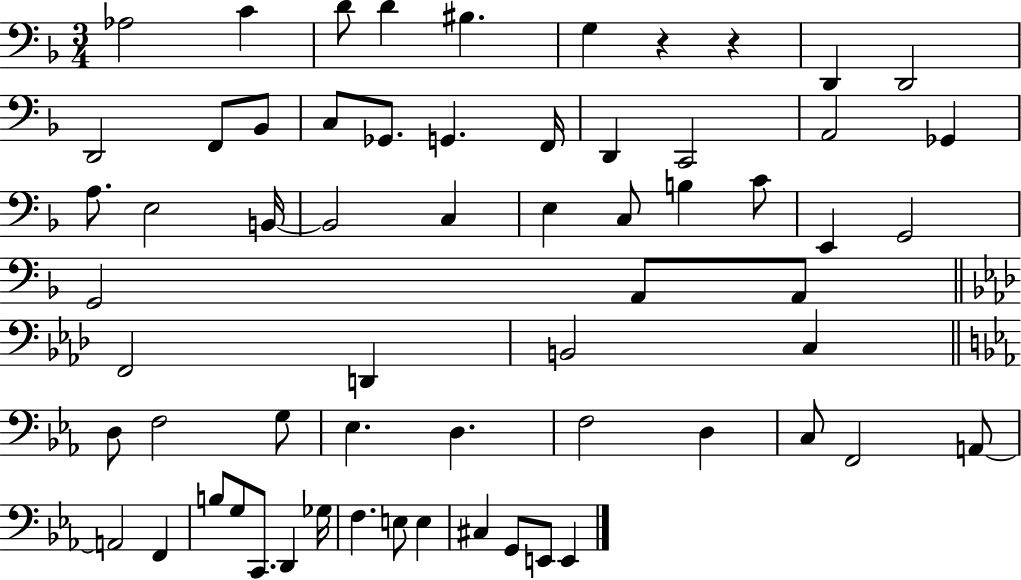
Ab3/h C4/q D4/e D4/q B#3/q. G3/q R/q R/q D2/q D2/h D2/h F2/e Bb2/e C3/e Gb2/e. G2/q. F2/s D2/q C2/h A2/h Gb2/q A3/e. E3/h B2/s B2/h C3/q E3/q C3/e B3/q C4/e E2/q G2/h G2/h A2/e A2/e F2/h D2/q B2/h C3/q D3/e F3/h G3/e Eb3/q. D3/q. F3/h D3/q C3/e F2/h A2/e A2/h F2/q B3/e G3/e C2/e. D2/q Gb3/s F3/q. E3/e E3/q C#3/q G2/e E2/e E2/q